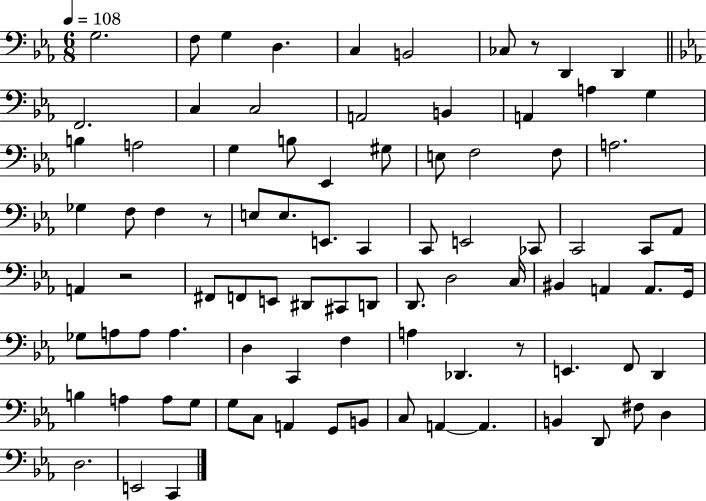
G3/h. F3/e G3/q D3/q. C3/q B2/h Cb3/e R/e D2/q D2/q F2/h. C3/q C3/h A2/h B2/q A2/q A3/q G3/q B3/q A3/h G3/q B3/e Eb2/q G#3/e E3/e F3/h F3/e A3/h. Gb3/q F3/e F3/q R/e E3/e E3/e. E2/e. C2/q C2/e E2/h Cb2/e C2/h C2/e Ab2/e A2/q R/h F#2/e F2/e E2/e D#2/e C#2/e D2/e D2/e. D3/h C3/s B#2/q A2/q A2/e. G2/s Gb3/e A3/e A3/e A3/q. D3/q C2/q F3/q A3/q Db2/q. R/e E2/q. F2/e D2/q B3/q A3/q A3/e G3/e G3/e C3/e A2/q G2/e B2/e C3/e A2/q A2/q. B2/q D2/e F#3/e D3/q D3/h. E2/h C2/q